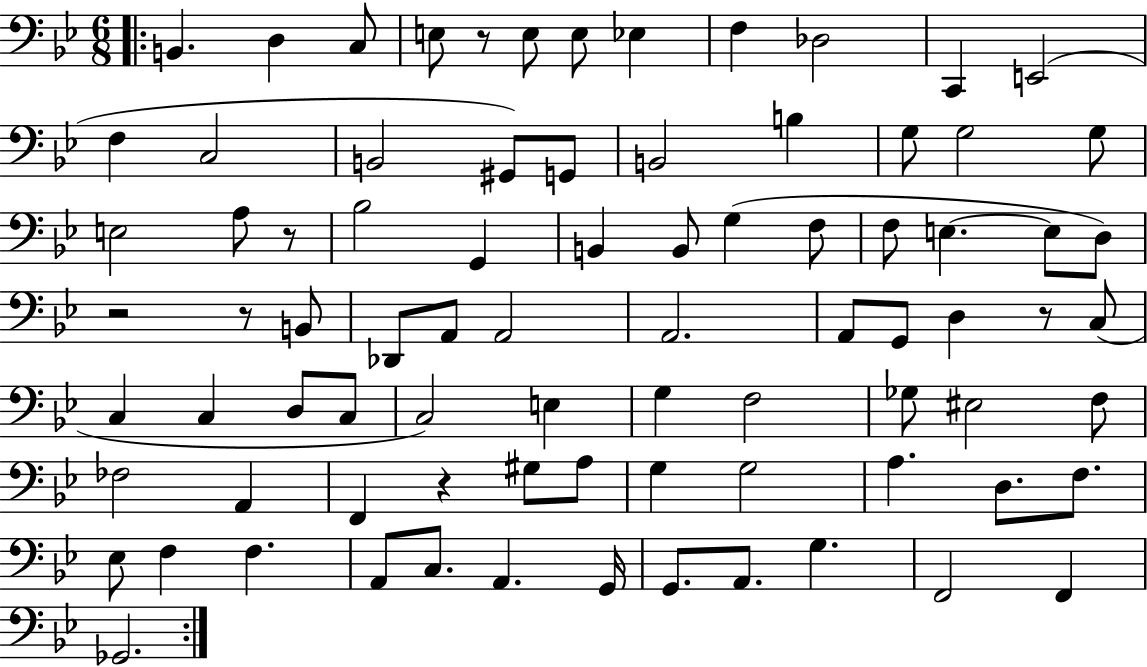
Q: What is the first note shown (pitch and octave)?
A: B2